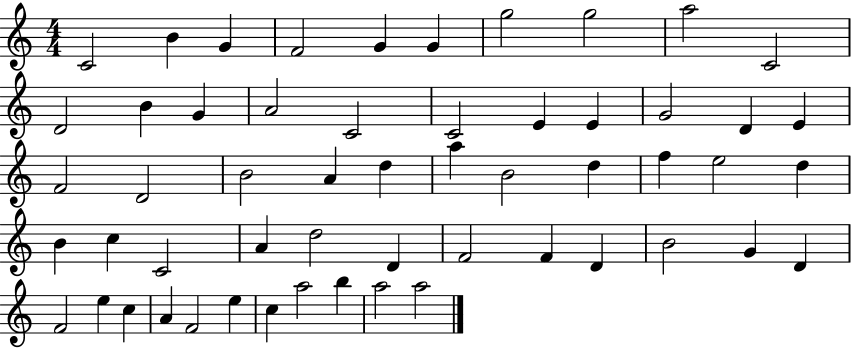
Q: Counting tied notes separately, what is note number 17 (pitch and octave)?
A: E4